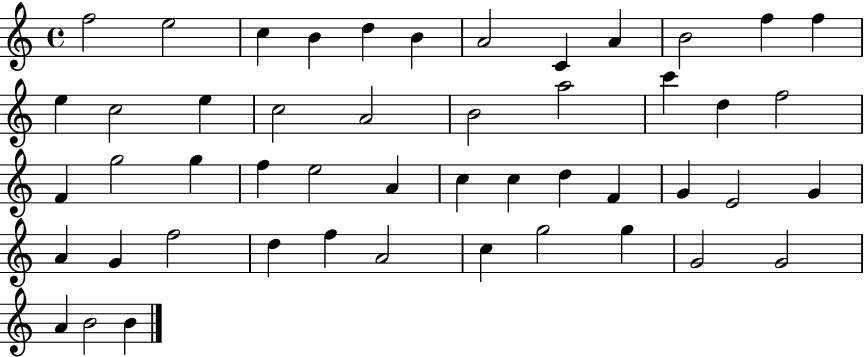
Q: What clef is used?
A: treble